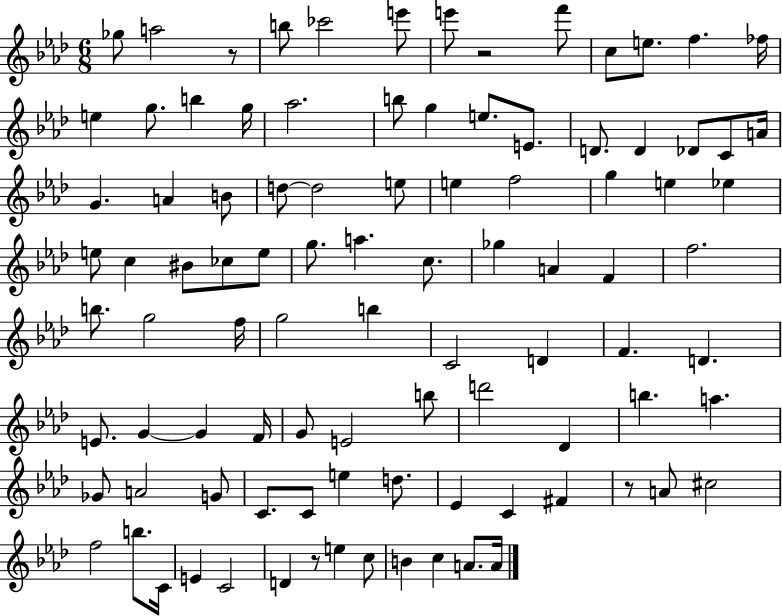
{
  \clef treble
  \numericTimeSignature
  \time 6/8
  \key aes \major
  ges''8 a''2 r8 | b''8 ces'''2 e'''8 | e'''8 r2 f'''8 | c''8 e''8. f''4. fes''16 | \break e''4 g''8. b''4 g''16 | aes''2. | b''8 g''4 e''8. e'8. | d'8. d'4 des'8 c'8 a'16 | \break g'4. a'4 b'8 | d''8~ d''2 e''8 | e''4 f''2 | g''4 e''4 ees''4 | \break e''8 c''4 bis'8 ces''8 e''8 | g''8. a''4. c''8. | ges''4 a'4 f'4 | f''2. | \break b''8. g''2 f''16 | g''2 b''4 | c'2 d'4 | f'4. d'4. | \break e'8. g'4~ g'4 f'16 | g'8 e'2 b''8 | d'''2 des'4 | b''4. a''4. | \break ges'8 a'2 g'8 | c'8. c'8 e''4 d''8. | ees'4 c'4 fis'4 | r8 a'8 cis''2 | \break f''2 b''8. c'16 | e'4 c'2 | d'4 r8 e''4 c''8 | b'4 c''4 a'8. a'16 | \break \bar "|."
}